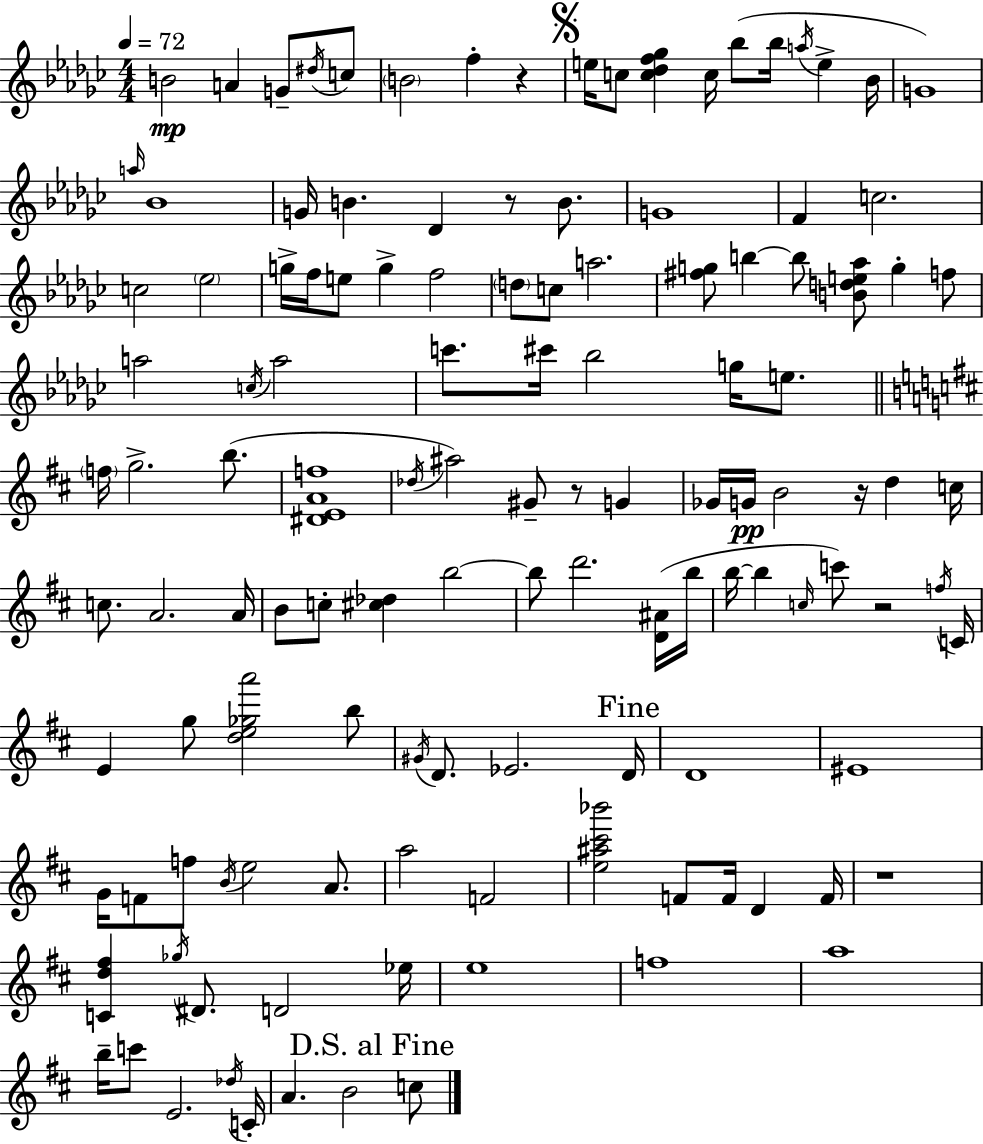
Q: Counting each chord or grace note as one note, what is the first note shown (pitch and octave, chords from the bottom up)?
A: B4